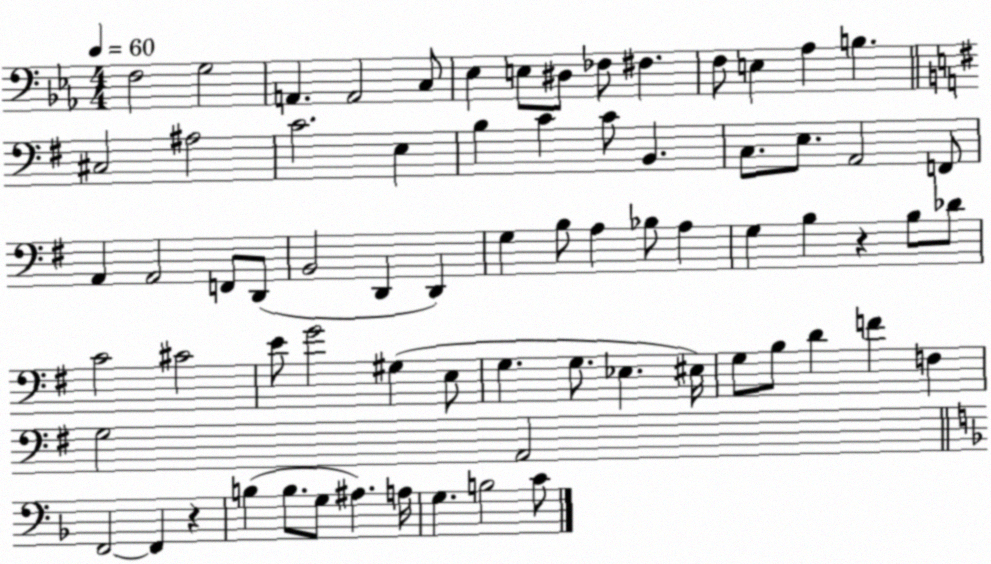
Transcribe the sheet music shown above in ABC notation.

X:1
T:
M:4/4
L:1/8
Q:1/4=60
K:Eb clef=bass
F,4 G,4 | =A,,3 =A,,4 C, | E,2 =E, ^D, _F, ^F,3 | F, =E,2 A,2 =B,3 ||
K:Em clef=bass
^C,4 ^A,4 | C6 E,2 | B,2 C2 C B,,3 | C,3/2 E,3/2 A,,4 =F,, |
A,,2 A,,4 =F,, (D,, | B,,4 D,,2 D,,2) | G,2 B, A,2 _B, A,2 | G,2 B,2 z2 B, _D |
C4 ^C4 | E G4 (^G,2 E, | G,3 G,3/2 _E,3 ^E,/2) | G, B, D2 =F2 =F,2 |
G,4 A,,4 ||
K:F clef=bass
F,,4- F,,2 z2 | (=B,2 =B,3/2 G, ^A,3) =A,/2 | G,3 =B,4 C |]